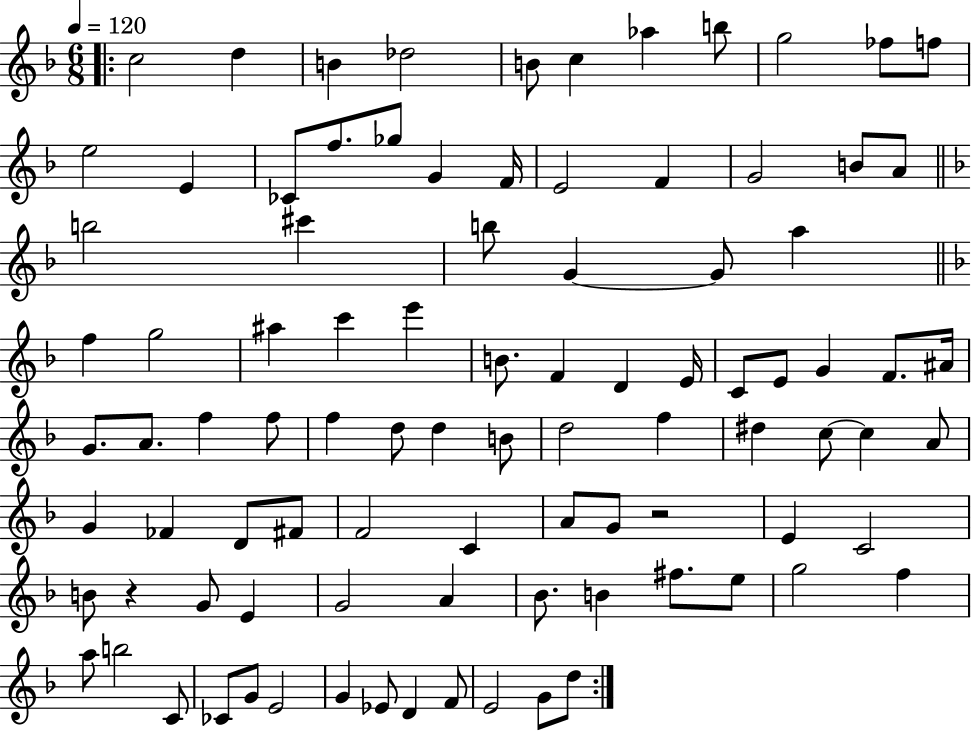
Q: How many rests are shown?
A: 2